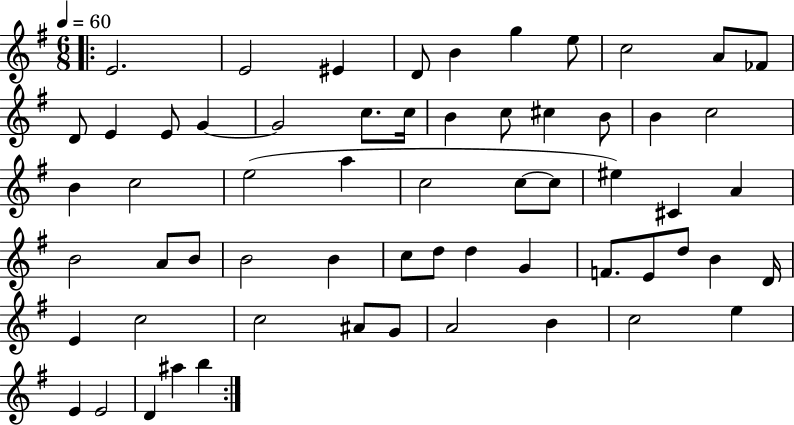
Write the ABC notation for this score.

X:1
T:
M:6/8
L:1/8
Q:1/4=60
K:G
|: E6 | E4 ^E2 | D B2 g2 e | c4 A _F |
D E2 E G2- | G4 c3/2 c/2 | B2 c ^c2 B | B2 c4 |
B2 c4 | (e4 a2 | c4 c- c | ^e2) ^C2 A2 |
B4 A B | B4 B2 | c d d2 G2 | =F3/2 E d B2 D/2 |
E2 c4 | c4 ^A G | A4 B2 | c4 e2 |
E2 E4 | D2 ^a2 b2 :|